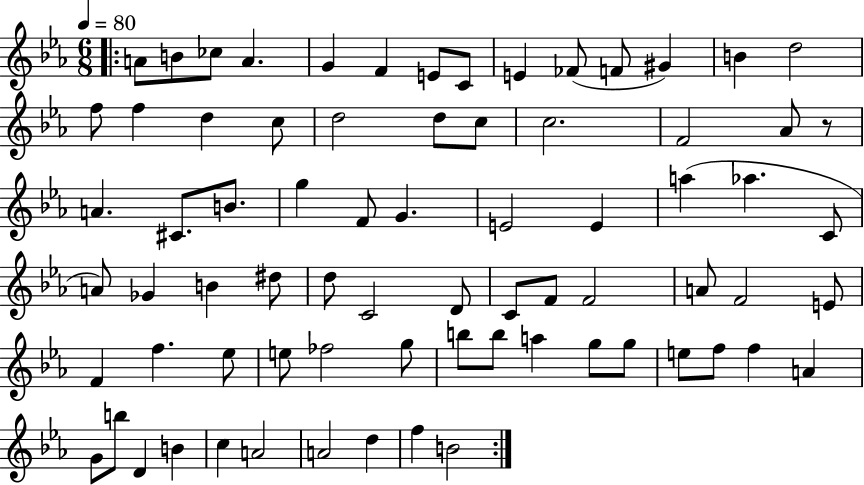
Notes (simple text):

A4/e B4/e Cb5/e A4/q. G4/q F4/q E4/e C4/e E4/q Fb4/e F4/e G#4/q B4/q D5/h F5/e F5/q D5/q C5/e D5/h D5/e C5/e C5/h. F4/h Ab4/e R/e A4/q. C#4/e. B4/e. G5/q F4/e G4/q. E4/h E4/q A5/q Ab5/q. C4/e A4/e Gb4/q B4/q D#5/e D5/e C4/h D4/e C4/e F4/e F4/h A4/e F4/h E4/e F4/q F5/q. Eb5/e E5/e Fb5/h G5/e B5/e B5/e A5/q G5/e G5/e E5/e F5/e F5/q A4/q G4/e B5/e D4/q B4/q C5/q A4/h A4/h D5/q F5/q B4/h